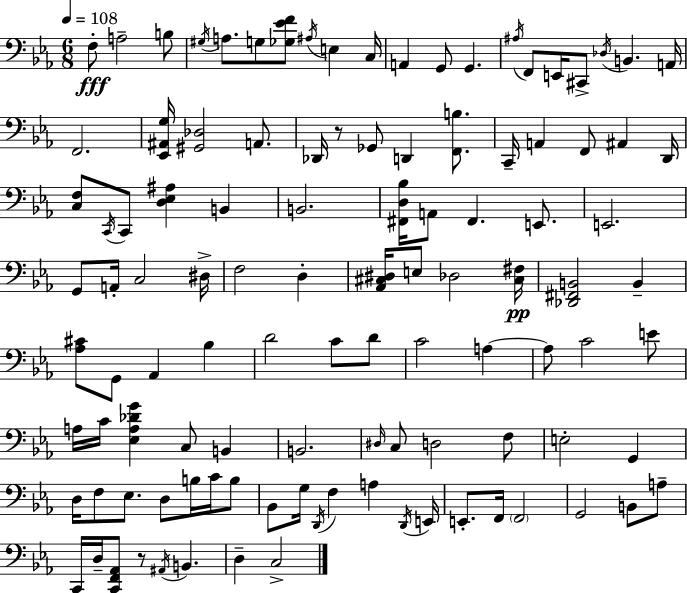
{
  \clef bass
  \numericTimeSignature
  \time 6/8
  \key c \minor
  \tempo 4 = 108
  f8-.\fff a2-- b8 | \acciaccatura { gis16 } a8. g8 <ges ees' f'>8 \acciaccatura { ais16 } e4 c16 | a,4 g,8 g,4. | \acciaccatura { ais16 } f,8 e,16 cis,8-> \acciaccatura { des16 } b,4. a,16 | \break f,2. | <ees, ais, g>16 <gis, des>2 a,8. | des,16 r8 ges,8 d,4 <f, b>8. | c,16-- a,4 f,8 ais,4 d,16 | \break <c f>8 \acciaccatura { c,16 } c,8 <d ees ais>4 b,4 | b,2. | <fis, d bes>16 a,8 fis,4. e,8. | e,2. | \break g,8 a,16-. c2 dis16-> | f2 d4-. | <aes, cis dis>16 e8 des2 <cis fis>16\pp | <des, fis, b,>2 b,4-- | \break <aes cis'>8 g,8 aes,4 bes4 | d'2 c'8 d'8 | c'2 a4~ | a8 c'2 e'8 | \break a16 c'16 <ees a des' g'>4 c8 b,4 | b,2. | \grace { dis16 } c8 d2 f8 | e2-. g,4 | \break d16 f8 ees8. d8 b16 c'16 b8 | bes,8 g16 \acciaccatura { d,16 } f4 a4 \acciaccatura { d,16 } e,16 | e,8.-. f,16 \parenthesize f,2 | g,2 b,8 a8-- | \break c,16 d16-- <c, f, aes,>8 r8 \acciaccatura { ais,16 } b,4. | d4-- c2-> | \bar "|."
}